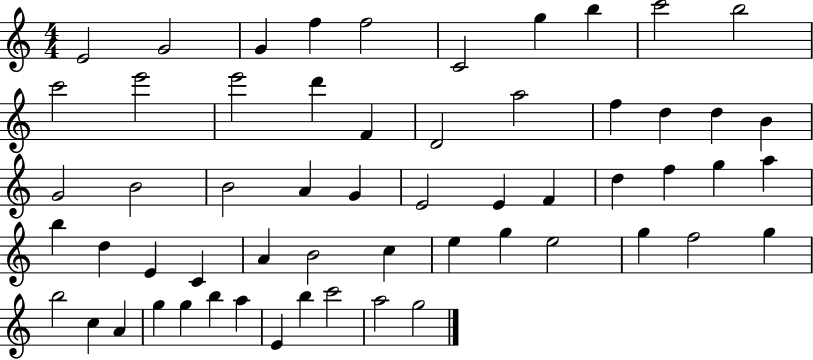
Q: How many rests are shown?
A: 0